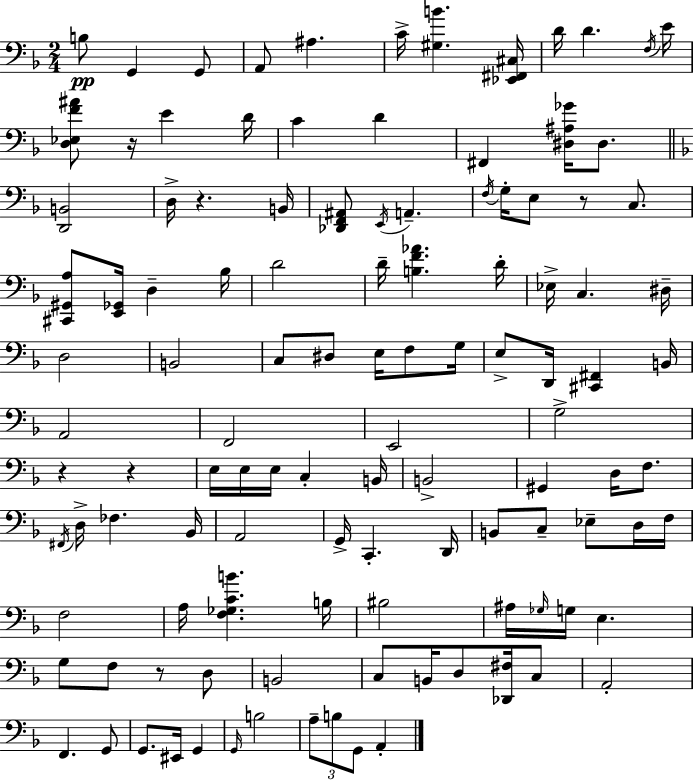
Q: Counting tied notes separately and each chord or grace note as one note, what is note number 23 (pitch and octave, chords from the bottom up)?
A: B2